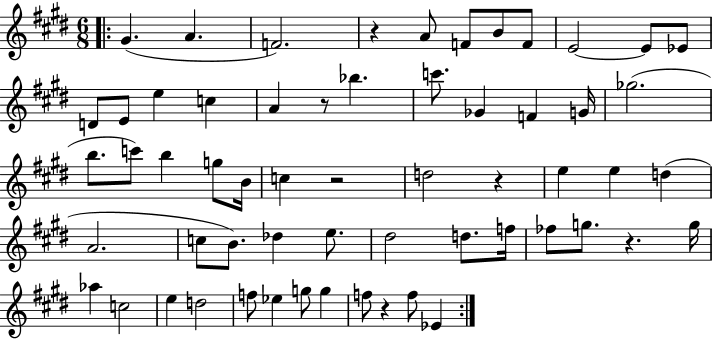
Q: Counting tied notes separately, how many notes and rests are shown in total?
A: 59